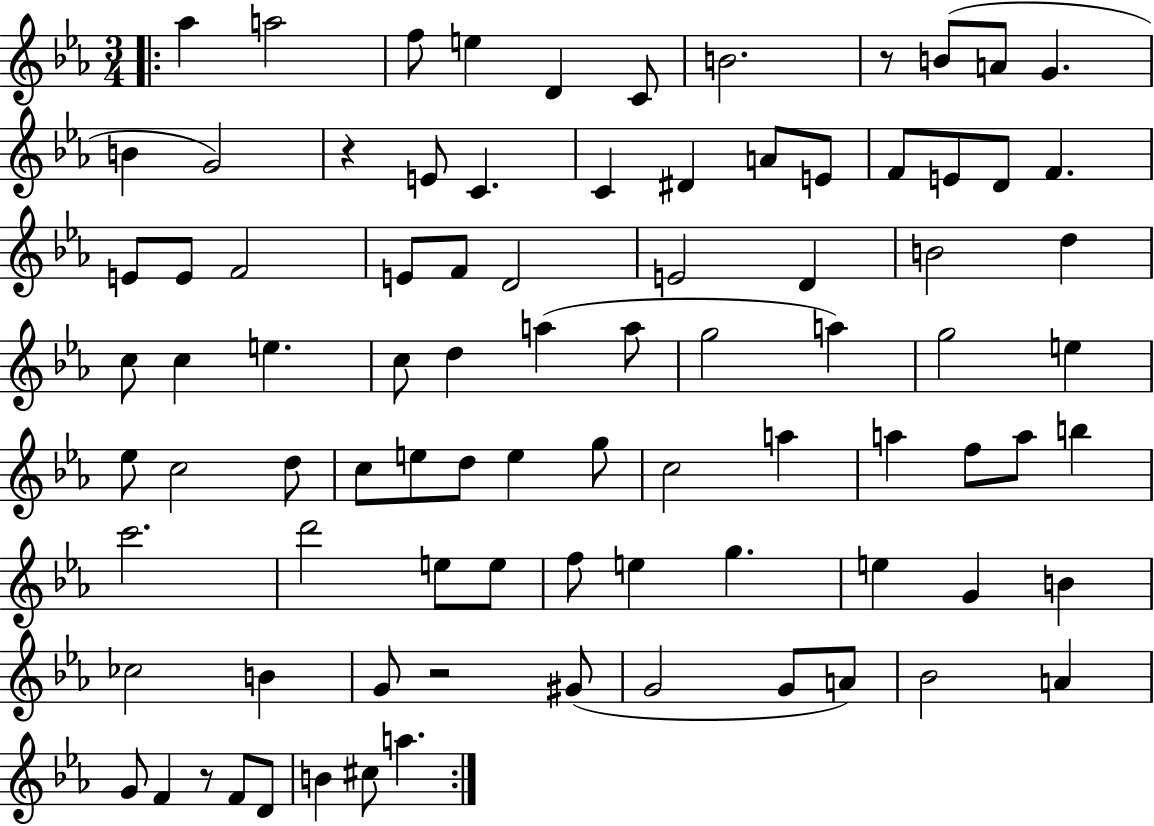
Ab5/q A5/h F5/e E5/q D4/q C4/e B4/h. R/e B4/e A4/e G4/q. B4/q G4/h R/q E4/e C4/q. C4/q D#4/q A4/e E4/e F4/e E4/e D4/e F4/q. E4/e E4/e F4/h E4/e F4/e D4/h E4/h D4/q B4/h D5/q C5/e C5/q E5/q. C5/e D5/q A5/q A5/e G5/h A5/q G5/h E5/q Eb5/e C5/h D5/e C5/e E5/e D5/e E5/q G5/e C5/h A5/q A5/q F5/e A5/e B5/q C6/h. D6/h E5/e E5/e F5/e E5/q G5/q. E5/q G4/q B4/q Cb5/h B4/q G4/e R/h G#4/e G4/h G4/e A4/e Bb4/h A4/q G4/e F4/q R/e F4/e D4/e B4/q C#5/e A5/q.